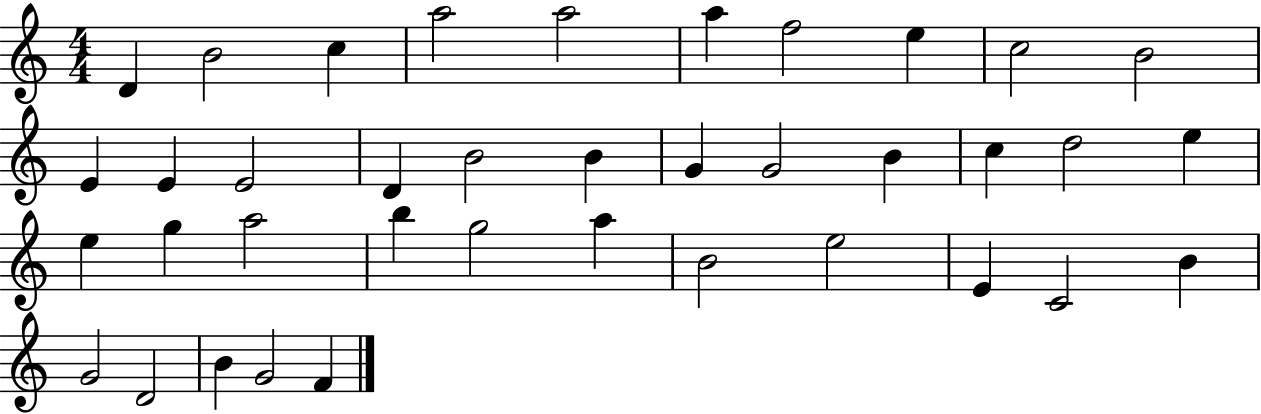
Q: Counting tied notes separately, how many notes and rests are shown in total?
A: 38